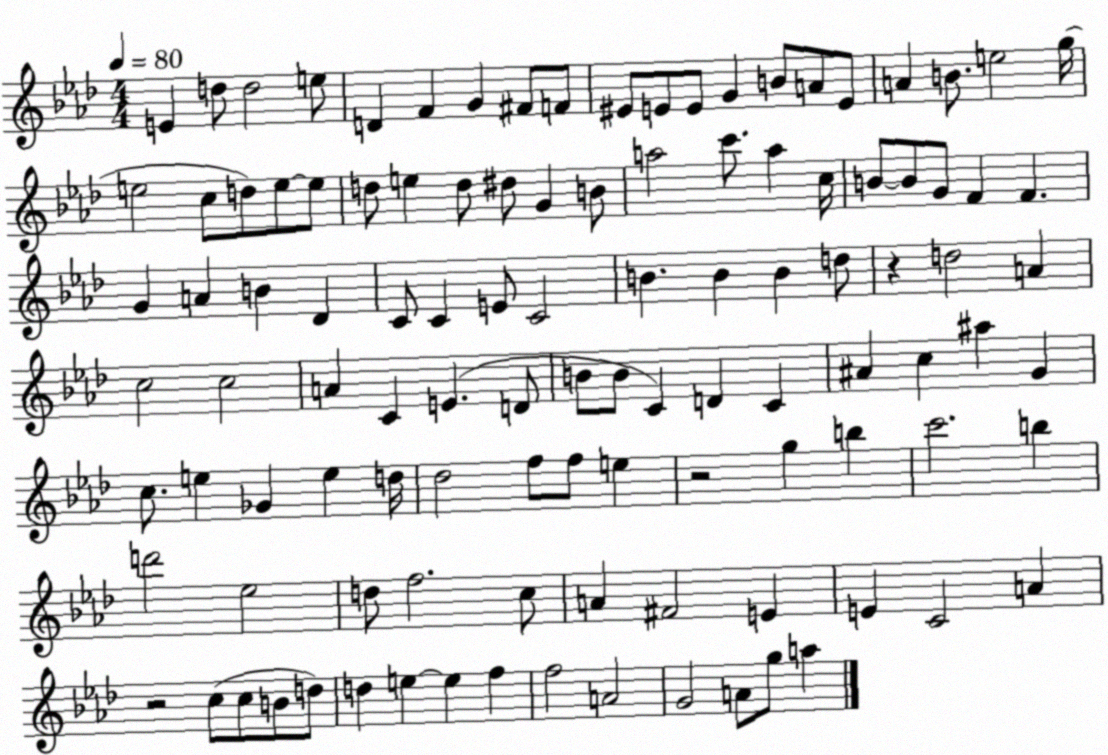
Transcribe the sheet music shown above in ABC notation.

X:1
T:
M:4/4
L:1/8
Q:1/4=80
K:Ab
=E2 =d =d4 =e | =D2 F2 G2 ^F =F | ^E =E =E G2 =B =A =E | =A2 =B3/2 =e4 (g/2 |
=e4 c =d) =e- =e | =d =e2 =d ^d G2 =B | =a4 c'3/2 =a2 c/2 | =B- =B G F2 F3 |
G2 =A2 =B2 D2 | C C2 =E C4 | =B3 =B2 =B2 =d | z2 =d4 =A2 |
c4 c4 | =A2 C2 (=E3 =D | =B =B C2) =D2 C2 | ^A2 c2 ^a2 G2 |
c3/2 =e2 _G2 =e2 =d/2 | d4 f f =e2 | z4 g2 =b2 | c'6 =b2 |
=d'4 e4 | =d f6 c | =A2 ^F4 =E2 | =E2 C4 =A2 |
z4 (c c =B =d) | =d2 =e2- =e2 f2 | f4 =A4 | G4 =A g =a2 |]